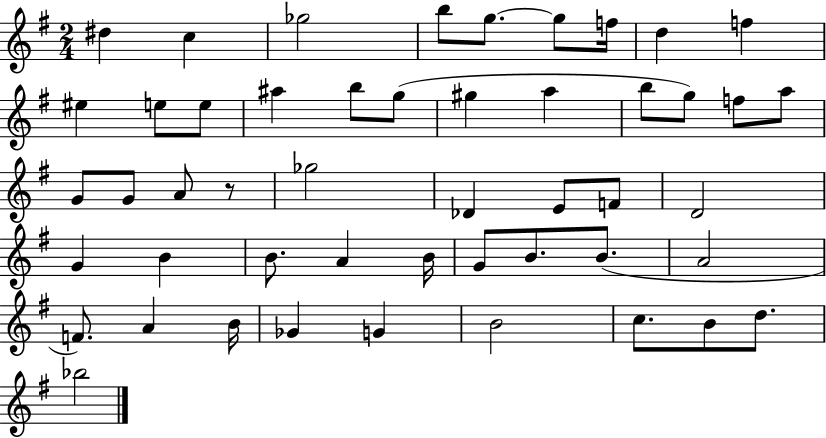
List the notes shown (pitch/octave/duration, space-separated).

D#5/q C5/q Gb5/h B5/e G5/e. G5/e F5/s D5/q F5/q E#5/q E5/e E5/e A#5/q B5/e G5/e G#5/q A5/q B5/e G5/e F5/e A5/e G4/e G4/e A4/e R/e Gb5/h Db4/q E4/e F4/e D4/h G4/q B4/q B4/e. A4/q B4/s G4/e B4/e. B4/e. A4/h F4/e. A4/q B4/s Gb4/q G4/q B4/h C5/e. B4/e D5/e. Bb5/h